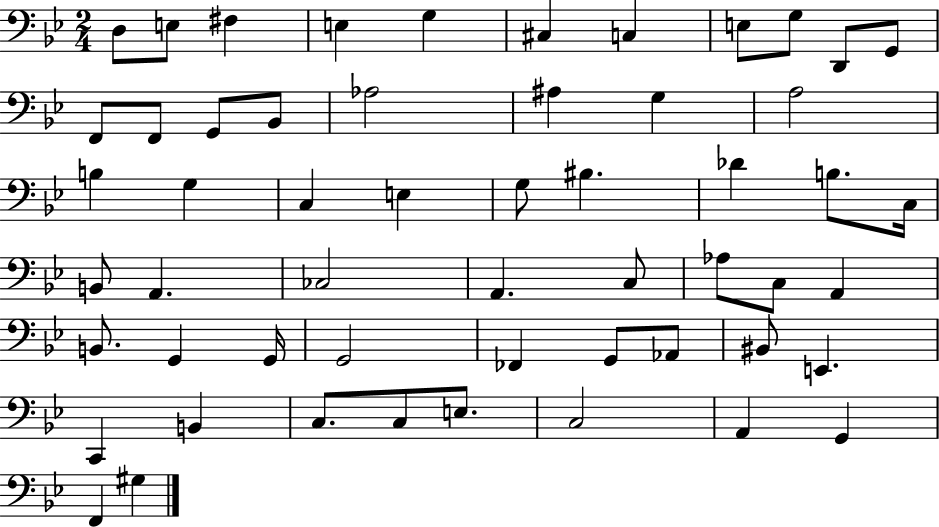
D3/e E3/e F#3/q E3/q G3/q C#3/q C3/q E3/e G3/e D2/e G2/e F2/e F2/e G2/e Bb2/e Ab3/h A#3/q G3/q A3/h B3/q G3/q C3/q E3/q G3/e B#3/q. Db4/q B3/e. C3/s B2/e A2/q. Cb3/h A2/q. C3/e Ab3/e C3/e A2/q B2/e. G2/q G2/s G2/h Fb2/q G2/e Ab2/e B#2/e E2/q. C2/q B2/q C3/e. C3/e E3/e. C3/h A2/q G2/q F2/q G#3/q